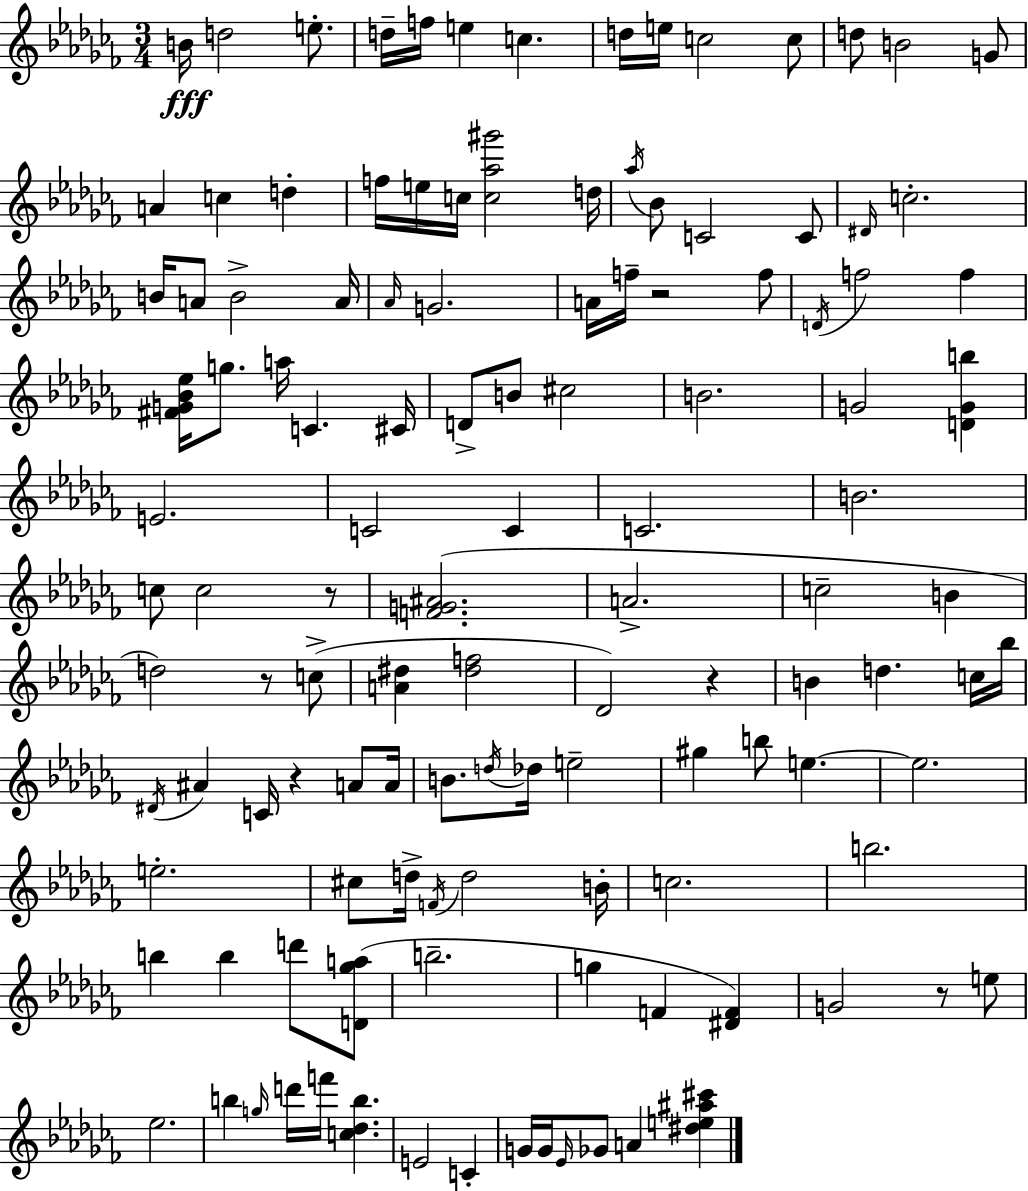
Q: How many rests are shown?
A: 6